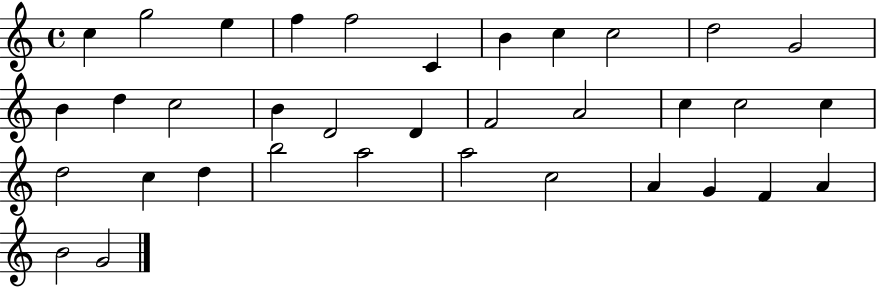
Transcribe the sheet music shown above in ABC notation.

X:1
T:
M:C
L:1/8
K:C
c2 g4 e2 | f2 f4 C2 | B2 c2 c4 | d4 G4 |
B2 d2 c4 | B2 D4 D2 | F4 A4 | c2 c4 c2 |
d4 c2 d2 | b4 a4 | a4 c4 | A2 G2 F2 A2 |
B4 G4 |]